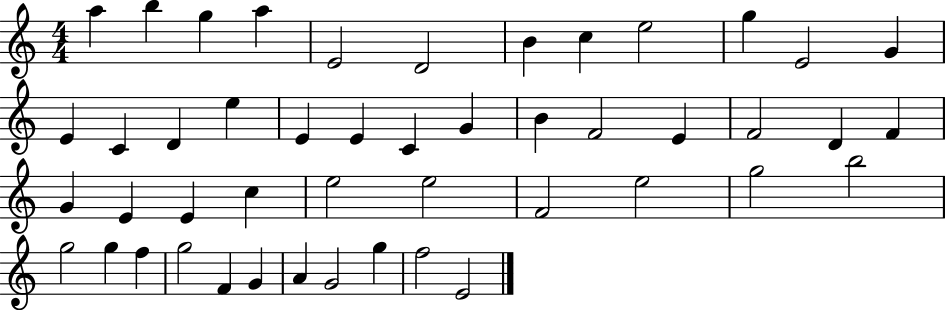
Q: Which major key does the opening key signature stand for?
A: C major